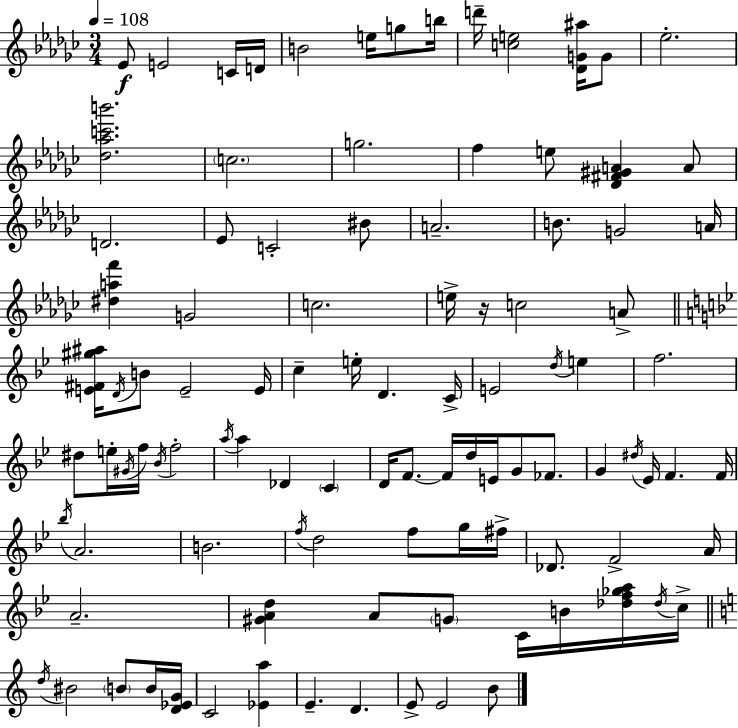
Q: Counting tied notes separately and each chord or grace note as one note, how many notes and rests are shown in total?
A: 102